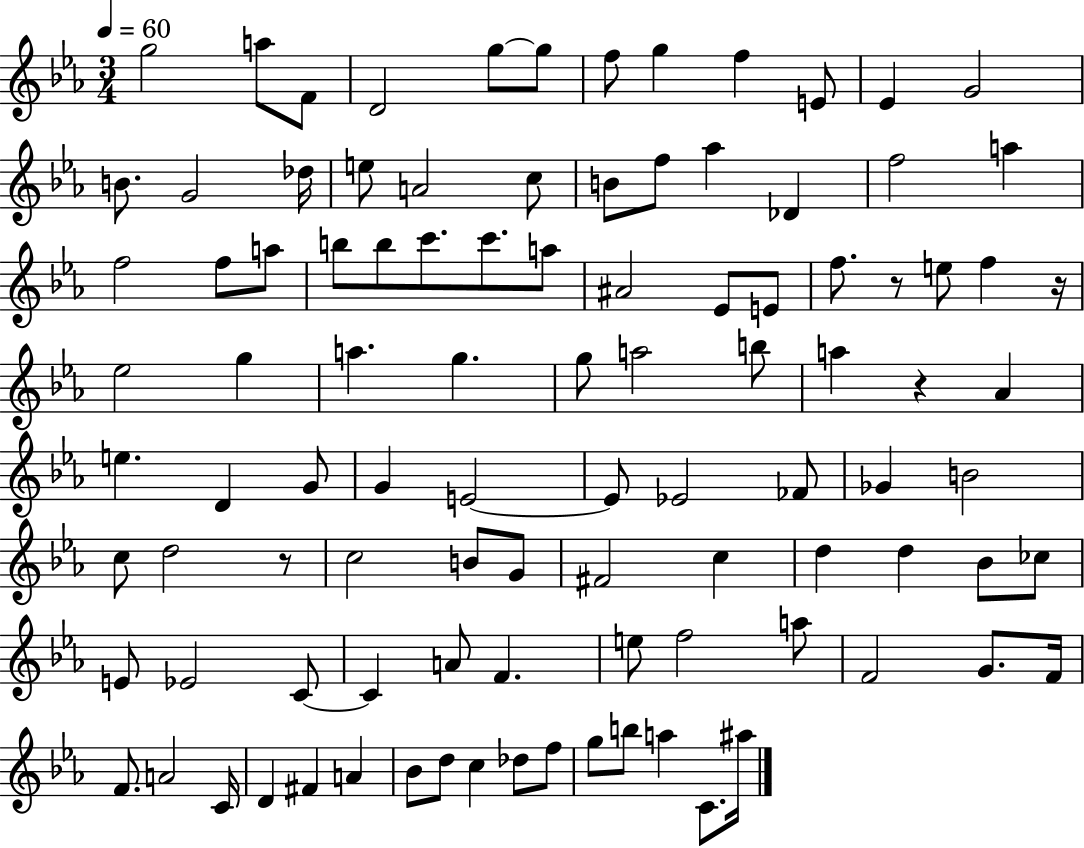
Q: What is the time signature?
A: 3/4